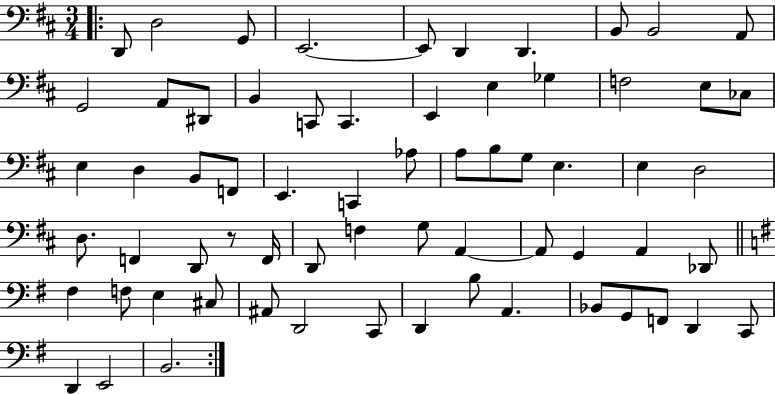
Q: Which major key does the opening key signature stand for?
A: D major